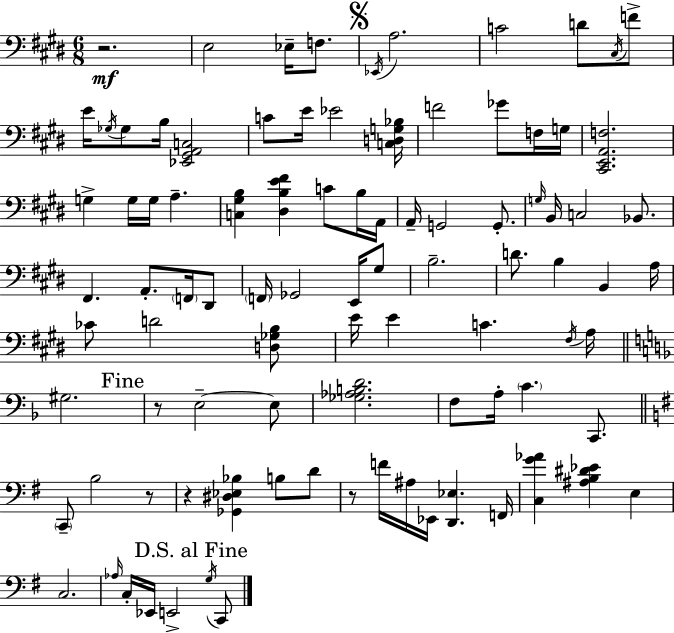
X:1
T:
M:6/8
L:1/8
K:E clef=bass
!mf!z6 | E,4 !tenuto!_E,/2 =F,3/2 !segno!| {/_E,,/2} A,6 | =C4 =D {/^C,/2} !accent!=F |
E/2 {/_G,/2} _G, B,/2 [_E,,^G,,A,,=C,]4 | =C E/2 _E4 [=C,=D,=G,_B,]/2 | =F4 _G =F,/2 =G,/2 | [C,,E,,A,,=F,]6 |
!accent!=G,2 =G,/2 =G,/2 !tenuto!A,3 | [=C,G,B,]2 [D,B,EF]2 =C B,/2 A,,/2 | !tenuto!A,,/2 =G,,4 .=G,,3/2 | {=G,/2} B,,/2 =C,4 _B,,3/2 |
F,,3 .A,,3/2 =F,,/2 D,, | =F,,/2 _G,,4 E,,/2 ^G, | !tenuto!B,6 | =D3/2 B,2 B,,2 A,/2 |
_C =D4 [=D,_G,B,] | E/2 E2 =C3 {/F,/2} A,/2 ||
K:Dm clef=bass
^G,6 "^Fine"| z !tenuto!E,4- E, | [_G,_A,=B,D]6 | F, .A,/2 C3 C,,3/2 ||
K:G clef=bass
!tenuto!C,, B,4 z | z2 [_G,,^D,_E,_B,]2 =B, =D | z =F/2 ^A,/2 _E,,/2 [D,,_E,]3 =F,,/2 | [C,G_A]2 [^A,B,^D_E]2 =E,2 |
C,6 | {_A,/2} .C,/2 _E,,/2 !accent!=E,,4 {/G,/2} C,, "^D.S. al Fine"|]